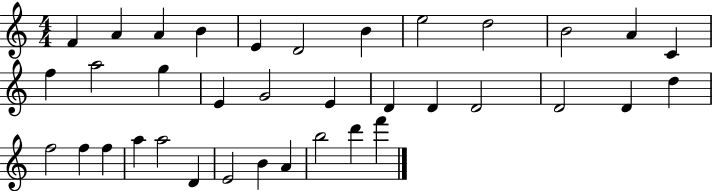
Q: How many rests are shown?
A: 0